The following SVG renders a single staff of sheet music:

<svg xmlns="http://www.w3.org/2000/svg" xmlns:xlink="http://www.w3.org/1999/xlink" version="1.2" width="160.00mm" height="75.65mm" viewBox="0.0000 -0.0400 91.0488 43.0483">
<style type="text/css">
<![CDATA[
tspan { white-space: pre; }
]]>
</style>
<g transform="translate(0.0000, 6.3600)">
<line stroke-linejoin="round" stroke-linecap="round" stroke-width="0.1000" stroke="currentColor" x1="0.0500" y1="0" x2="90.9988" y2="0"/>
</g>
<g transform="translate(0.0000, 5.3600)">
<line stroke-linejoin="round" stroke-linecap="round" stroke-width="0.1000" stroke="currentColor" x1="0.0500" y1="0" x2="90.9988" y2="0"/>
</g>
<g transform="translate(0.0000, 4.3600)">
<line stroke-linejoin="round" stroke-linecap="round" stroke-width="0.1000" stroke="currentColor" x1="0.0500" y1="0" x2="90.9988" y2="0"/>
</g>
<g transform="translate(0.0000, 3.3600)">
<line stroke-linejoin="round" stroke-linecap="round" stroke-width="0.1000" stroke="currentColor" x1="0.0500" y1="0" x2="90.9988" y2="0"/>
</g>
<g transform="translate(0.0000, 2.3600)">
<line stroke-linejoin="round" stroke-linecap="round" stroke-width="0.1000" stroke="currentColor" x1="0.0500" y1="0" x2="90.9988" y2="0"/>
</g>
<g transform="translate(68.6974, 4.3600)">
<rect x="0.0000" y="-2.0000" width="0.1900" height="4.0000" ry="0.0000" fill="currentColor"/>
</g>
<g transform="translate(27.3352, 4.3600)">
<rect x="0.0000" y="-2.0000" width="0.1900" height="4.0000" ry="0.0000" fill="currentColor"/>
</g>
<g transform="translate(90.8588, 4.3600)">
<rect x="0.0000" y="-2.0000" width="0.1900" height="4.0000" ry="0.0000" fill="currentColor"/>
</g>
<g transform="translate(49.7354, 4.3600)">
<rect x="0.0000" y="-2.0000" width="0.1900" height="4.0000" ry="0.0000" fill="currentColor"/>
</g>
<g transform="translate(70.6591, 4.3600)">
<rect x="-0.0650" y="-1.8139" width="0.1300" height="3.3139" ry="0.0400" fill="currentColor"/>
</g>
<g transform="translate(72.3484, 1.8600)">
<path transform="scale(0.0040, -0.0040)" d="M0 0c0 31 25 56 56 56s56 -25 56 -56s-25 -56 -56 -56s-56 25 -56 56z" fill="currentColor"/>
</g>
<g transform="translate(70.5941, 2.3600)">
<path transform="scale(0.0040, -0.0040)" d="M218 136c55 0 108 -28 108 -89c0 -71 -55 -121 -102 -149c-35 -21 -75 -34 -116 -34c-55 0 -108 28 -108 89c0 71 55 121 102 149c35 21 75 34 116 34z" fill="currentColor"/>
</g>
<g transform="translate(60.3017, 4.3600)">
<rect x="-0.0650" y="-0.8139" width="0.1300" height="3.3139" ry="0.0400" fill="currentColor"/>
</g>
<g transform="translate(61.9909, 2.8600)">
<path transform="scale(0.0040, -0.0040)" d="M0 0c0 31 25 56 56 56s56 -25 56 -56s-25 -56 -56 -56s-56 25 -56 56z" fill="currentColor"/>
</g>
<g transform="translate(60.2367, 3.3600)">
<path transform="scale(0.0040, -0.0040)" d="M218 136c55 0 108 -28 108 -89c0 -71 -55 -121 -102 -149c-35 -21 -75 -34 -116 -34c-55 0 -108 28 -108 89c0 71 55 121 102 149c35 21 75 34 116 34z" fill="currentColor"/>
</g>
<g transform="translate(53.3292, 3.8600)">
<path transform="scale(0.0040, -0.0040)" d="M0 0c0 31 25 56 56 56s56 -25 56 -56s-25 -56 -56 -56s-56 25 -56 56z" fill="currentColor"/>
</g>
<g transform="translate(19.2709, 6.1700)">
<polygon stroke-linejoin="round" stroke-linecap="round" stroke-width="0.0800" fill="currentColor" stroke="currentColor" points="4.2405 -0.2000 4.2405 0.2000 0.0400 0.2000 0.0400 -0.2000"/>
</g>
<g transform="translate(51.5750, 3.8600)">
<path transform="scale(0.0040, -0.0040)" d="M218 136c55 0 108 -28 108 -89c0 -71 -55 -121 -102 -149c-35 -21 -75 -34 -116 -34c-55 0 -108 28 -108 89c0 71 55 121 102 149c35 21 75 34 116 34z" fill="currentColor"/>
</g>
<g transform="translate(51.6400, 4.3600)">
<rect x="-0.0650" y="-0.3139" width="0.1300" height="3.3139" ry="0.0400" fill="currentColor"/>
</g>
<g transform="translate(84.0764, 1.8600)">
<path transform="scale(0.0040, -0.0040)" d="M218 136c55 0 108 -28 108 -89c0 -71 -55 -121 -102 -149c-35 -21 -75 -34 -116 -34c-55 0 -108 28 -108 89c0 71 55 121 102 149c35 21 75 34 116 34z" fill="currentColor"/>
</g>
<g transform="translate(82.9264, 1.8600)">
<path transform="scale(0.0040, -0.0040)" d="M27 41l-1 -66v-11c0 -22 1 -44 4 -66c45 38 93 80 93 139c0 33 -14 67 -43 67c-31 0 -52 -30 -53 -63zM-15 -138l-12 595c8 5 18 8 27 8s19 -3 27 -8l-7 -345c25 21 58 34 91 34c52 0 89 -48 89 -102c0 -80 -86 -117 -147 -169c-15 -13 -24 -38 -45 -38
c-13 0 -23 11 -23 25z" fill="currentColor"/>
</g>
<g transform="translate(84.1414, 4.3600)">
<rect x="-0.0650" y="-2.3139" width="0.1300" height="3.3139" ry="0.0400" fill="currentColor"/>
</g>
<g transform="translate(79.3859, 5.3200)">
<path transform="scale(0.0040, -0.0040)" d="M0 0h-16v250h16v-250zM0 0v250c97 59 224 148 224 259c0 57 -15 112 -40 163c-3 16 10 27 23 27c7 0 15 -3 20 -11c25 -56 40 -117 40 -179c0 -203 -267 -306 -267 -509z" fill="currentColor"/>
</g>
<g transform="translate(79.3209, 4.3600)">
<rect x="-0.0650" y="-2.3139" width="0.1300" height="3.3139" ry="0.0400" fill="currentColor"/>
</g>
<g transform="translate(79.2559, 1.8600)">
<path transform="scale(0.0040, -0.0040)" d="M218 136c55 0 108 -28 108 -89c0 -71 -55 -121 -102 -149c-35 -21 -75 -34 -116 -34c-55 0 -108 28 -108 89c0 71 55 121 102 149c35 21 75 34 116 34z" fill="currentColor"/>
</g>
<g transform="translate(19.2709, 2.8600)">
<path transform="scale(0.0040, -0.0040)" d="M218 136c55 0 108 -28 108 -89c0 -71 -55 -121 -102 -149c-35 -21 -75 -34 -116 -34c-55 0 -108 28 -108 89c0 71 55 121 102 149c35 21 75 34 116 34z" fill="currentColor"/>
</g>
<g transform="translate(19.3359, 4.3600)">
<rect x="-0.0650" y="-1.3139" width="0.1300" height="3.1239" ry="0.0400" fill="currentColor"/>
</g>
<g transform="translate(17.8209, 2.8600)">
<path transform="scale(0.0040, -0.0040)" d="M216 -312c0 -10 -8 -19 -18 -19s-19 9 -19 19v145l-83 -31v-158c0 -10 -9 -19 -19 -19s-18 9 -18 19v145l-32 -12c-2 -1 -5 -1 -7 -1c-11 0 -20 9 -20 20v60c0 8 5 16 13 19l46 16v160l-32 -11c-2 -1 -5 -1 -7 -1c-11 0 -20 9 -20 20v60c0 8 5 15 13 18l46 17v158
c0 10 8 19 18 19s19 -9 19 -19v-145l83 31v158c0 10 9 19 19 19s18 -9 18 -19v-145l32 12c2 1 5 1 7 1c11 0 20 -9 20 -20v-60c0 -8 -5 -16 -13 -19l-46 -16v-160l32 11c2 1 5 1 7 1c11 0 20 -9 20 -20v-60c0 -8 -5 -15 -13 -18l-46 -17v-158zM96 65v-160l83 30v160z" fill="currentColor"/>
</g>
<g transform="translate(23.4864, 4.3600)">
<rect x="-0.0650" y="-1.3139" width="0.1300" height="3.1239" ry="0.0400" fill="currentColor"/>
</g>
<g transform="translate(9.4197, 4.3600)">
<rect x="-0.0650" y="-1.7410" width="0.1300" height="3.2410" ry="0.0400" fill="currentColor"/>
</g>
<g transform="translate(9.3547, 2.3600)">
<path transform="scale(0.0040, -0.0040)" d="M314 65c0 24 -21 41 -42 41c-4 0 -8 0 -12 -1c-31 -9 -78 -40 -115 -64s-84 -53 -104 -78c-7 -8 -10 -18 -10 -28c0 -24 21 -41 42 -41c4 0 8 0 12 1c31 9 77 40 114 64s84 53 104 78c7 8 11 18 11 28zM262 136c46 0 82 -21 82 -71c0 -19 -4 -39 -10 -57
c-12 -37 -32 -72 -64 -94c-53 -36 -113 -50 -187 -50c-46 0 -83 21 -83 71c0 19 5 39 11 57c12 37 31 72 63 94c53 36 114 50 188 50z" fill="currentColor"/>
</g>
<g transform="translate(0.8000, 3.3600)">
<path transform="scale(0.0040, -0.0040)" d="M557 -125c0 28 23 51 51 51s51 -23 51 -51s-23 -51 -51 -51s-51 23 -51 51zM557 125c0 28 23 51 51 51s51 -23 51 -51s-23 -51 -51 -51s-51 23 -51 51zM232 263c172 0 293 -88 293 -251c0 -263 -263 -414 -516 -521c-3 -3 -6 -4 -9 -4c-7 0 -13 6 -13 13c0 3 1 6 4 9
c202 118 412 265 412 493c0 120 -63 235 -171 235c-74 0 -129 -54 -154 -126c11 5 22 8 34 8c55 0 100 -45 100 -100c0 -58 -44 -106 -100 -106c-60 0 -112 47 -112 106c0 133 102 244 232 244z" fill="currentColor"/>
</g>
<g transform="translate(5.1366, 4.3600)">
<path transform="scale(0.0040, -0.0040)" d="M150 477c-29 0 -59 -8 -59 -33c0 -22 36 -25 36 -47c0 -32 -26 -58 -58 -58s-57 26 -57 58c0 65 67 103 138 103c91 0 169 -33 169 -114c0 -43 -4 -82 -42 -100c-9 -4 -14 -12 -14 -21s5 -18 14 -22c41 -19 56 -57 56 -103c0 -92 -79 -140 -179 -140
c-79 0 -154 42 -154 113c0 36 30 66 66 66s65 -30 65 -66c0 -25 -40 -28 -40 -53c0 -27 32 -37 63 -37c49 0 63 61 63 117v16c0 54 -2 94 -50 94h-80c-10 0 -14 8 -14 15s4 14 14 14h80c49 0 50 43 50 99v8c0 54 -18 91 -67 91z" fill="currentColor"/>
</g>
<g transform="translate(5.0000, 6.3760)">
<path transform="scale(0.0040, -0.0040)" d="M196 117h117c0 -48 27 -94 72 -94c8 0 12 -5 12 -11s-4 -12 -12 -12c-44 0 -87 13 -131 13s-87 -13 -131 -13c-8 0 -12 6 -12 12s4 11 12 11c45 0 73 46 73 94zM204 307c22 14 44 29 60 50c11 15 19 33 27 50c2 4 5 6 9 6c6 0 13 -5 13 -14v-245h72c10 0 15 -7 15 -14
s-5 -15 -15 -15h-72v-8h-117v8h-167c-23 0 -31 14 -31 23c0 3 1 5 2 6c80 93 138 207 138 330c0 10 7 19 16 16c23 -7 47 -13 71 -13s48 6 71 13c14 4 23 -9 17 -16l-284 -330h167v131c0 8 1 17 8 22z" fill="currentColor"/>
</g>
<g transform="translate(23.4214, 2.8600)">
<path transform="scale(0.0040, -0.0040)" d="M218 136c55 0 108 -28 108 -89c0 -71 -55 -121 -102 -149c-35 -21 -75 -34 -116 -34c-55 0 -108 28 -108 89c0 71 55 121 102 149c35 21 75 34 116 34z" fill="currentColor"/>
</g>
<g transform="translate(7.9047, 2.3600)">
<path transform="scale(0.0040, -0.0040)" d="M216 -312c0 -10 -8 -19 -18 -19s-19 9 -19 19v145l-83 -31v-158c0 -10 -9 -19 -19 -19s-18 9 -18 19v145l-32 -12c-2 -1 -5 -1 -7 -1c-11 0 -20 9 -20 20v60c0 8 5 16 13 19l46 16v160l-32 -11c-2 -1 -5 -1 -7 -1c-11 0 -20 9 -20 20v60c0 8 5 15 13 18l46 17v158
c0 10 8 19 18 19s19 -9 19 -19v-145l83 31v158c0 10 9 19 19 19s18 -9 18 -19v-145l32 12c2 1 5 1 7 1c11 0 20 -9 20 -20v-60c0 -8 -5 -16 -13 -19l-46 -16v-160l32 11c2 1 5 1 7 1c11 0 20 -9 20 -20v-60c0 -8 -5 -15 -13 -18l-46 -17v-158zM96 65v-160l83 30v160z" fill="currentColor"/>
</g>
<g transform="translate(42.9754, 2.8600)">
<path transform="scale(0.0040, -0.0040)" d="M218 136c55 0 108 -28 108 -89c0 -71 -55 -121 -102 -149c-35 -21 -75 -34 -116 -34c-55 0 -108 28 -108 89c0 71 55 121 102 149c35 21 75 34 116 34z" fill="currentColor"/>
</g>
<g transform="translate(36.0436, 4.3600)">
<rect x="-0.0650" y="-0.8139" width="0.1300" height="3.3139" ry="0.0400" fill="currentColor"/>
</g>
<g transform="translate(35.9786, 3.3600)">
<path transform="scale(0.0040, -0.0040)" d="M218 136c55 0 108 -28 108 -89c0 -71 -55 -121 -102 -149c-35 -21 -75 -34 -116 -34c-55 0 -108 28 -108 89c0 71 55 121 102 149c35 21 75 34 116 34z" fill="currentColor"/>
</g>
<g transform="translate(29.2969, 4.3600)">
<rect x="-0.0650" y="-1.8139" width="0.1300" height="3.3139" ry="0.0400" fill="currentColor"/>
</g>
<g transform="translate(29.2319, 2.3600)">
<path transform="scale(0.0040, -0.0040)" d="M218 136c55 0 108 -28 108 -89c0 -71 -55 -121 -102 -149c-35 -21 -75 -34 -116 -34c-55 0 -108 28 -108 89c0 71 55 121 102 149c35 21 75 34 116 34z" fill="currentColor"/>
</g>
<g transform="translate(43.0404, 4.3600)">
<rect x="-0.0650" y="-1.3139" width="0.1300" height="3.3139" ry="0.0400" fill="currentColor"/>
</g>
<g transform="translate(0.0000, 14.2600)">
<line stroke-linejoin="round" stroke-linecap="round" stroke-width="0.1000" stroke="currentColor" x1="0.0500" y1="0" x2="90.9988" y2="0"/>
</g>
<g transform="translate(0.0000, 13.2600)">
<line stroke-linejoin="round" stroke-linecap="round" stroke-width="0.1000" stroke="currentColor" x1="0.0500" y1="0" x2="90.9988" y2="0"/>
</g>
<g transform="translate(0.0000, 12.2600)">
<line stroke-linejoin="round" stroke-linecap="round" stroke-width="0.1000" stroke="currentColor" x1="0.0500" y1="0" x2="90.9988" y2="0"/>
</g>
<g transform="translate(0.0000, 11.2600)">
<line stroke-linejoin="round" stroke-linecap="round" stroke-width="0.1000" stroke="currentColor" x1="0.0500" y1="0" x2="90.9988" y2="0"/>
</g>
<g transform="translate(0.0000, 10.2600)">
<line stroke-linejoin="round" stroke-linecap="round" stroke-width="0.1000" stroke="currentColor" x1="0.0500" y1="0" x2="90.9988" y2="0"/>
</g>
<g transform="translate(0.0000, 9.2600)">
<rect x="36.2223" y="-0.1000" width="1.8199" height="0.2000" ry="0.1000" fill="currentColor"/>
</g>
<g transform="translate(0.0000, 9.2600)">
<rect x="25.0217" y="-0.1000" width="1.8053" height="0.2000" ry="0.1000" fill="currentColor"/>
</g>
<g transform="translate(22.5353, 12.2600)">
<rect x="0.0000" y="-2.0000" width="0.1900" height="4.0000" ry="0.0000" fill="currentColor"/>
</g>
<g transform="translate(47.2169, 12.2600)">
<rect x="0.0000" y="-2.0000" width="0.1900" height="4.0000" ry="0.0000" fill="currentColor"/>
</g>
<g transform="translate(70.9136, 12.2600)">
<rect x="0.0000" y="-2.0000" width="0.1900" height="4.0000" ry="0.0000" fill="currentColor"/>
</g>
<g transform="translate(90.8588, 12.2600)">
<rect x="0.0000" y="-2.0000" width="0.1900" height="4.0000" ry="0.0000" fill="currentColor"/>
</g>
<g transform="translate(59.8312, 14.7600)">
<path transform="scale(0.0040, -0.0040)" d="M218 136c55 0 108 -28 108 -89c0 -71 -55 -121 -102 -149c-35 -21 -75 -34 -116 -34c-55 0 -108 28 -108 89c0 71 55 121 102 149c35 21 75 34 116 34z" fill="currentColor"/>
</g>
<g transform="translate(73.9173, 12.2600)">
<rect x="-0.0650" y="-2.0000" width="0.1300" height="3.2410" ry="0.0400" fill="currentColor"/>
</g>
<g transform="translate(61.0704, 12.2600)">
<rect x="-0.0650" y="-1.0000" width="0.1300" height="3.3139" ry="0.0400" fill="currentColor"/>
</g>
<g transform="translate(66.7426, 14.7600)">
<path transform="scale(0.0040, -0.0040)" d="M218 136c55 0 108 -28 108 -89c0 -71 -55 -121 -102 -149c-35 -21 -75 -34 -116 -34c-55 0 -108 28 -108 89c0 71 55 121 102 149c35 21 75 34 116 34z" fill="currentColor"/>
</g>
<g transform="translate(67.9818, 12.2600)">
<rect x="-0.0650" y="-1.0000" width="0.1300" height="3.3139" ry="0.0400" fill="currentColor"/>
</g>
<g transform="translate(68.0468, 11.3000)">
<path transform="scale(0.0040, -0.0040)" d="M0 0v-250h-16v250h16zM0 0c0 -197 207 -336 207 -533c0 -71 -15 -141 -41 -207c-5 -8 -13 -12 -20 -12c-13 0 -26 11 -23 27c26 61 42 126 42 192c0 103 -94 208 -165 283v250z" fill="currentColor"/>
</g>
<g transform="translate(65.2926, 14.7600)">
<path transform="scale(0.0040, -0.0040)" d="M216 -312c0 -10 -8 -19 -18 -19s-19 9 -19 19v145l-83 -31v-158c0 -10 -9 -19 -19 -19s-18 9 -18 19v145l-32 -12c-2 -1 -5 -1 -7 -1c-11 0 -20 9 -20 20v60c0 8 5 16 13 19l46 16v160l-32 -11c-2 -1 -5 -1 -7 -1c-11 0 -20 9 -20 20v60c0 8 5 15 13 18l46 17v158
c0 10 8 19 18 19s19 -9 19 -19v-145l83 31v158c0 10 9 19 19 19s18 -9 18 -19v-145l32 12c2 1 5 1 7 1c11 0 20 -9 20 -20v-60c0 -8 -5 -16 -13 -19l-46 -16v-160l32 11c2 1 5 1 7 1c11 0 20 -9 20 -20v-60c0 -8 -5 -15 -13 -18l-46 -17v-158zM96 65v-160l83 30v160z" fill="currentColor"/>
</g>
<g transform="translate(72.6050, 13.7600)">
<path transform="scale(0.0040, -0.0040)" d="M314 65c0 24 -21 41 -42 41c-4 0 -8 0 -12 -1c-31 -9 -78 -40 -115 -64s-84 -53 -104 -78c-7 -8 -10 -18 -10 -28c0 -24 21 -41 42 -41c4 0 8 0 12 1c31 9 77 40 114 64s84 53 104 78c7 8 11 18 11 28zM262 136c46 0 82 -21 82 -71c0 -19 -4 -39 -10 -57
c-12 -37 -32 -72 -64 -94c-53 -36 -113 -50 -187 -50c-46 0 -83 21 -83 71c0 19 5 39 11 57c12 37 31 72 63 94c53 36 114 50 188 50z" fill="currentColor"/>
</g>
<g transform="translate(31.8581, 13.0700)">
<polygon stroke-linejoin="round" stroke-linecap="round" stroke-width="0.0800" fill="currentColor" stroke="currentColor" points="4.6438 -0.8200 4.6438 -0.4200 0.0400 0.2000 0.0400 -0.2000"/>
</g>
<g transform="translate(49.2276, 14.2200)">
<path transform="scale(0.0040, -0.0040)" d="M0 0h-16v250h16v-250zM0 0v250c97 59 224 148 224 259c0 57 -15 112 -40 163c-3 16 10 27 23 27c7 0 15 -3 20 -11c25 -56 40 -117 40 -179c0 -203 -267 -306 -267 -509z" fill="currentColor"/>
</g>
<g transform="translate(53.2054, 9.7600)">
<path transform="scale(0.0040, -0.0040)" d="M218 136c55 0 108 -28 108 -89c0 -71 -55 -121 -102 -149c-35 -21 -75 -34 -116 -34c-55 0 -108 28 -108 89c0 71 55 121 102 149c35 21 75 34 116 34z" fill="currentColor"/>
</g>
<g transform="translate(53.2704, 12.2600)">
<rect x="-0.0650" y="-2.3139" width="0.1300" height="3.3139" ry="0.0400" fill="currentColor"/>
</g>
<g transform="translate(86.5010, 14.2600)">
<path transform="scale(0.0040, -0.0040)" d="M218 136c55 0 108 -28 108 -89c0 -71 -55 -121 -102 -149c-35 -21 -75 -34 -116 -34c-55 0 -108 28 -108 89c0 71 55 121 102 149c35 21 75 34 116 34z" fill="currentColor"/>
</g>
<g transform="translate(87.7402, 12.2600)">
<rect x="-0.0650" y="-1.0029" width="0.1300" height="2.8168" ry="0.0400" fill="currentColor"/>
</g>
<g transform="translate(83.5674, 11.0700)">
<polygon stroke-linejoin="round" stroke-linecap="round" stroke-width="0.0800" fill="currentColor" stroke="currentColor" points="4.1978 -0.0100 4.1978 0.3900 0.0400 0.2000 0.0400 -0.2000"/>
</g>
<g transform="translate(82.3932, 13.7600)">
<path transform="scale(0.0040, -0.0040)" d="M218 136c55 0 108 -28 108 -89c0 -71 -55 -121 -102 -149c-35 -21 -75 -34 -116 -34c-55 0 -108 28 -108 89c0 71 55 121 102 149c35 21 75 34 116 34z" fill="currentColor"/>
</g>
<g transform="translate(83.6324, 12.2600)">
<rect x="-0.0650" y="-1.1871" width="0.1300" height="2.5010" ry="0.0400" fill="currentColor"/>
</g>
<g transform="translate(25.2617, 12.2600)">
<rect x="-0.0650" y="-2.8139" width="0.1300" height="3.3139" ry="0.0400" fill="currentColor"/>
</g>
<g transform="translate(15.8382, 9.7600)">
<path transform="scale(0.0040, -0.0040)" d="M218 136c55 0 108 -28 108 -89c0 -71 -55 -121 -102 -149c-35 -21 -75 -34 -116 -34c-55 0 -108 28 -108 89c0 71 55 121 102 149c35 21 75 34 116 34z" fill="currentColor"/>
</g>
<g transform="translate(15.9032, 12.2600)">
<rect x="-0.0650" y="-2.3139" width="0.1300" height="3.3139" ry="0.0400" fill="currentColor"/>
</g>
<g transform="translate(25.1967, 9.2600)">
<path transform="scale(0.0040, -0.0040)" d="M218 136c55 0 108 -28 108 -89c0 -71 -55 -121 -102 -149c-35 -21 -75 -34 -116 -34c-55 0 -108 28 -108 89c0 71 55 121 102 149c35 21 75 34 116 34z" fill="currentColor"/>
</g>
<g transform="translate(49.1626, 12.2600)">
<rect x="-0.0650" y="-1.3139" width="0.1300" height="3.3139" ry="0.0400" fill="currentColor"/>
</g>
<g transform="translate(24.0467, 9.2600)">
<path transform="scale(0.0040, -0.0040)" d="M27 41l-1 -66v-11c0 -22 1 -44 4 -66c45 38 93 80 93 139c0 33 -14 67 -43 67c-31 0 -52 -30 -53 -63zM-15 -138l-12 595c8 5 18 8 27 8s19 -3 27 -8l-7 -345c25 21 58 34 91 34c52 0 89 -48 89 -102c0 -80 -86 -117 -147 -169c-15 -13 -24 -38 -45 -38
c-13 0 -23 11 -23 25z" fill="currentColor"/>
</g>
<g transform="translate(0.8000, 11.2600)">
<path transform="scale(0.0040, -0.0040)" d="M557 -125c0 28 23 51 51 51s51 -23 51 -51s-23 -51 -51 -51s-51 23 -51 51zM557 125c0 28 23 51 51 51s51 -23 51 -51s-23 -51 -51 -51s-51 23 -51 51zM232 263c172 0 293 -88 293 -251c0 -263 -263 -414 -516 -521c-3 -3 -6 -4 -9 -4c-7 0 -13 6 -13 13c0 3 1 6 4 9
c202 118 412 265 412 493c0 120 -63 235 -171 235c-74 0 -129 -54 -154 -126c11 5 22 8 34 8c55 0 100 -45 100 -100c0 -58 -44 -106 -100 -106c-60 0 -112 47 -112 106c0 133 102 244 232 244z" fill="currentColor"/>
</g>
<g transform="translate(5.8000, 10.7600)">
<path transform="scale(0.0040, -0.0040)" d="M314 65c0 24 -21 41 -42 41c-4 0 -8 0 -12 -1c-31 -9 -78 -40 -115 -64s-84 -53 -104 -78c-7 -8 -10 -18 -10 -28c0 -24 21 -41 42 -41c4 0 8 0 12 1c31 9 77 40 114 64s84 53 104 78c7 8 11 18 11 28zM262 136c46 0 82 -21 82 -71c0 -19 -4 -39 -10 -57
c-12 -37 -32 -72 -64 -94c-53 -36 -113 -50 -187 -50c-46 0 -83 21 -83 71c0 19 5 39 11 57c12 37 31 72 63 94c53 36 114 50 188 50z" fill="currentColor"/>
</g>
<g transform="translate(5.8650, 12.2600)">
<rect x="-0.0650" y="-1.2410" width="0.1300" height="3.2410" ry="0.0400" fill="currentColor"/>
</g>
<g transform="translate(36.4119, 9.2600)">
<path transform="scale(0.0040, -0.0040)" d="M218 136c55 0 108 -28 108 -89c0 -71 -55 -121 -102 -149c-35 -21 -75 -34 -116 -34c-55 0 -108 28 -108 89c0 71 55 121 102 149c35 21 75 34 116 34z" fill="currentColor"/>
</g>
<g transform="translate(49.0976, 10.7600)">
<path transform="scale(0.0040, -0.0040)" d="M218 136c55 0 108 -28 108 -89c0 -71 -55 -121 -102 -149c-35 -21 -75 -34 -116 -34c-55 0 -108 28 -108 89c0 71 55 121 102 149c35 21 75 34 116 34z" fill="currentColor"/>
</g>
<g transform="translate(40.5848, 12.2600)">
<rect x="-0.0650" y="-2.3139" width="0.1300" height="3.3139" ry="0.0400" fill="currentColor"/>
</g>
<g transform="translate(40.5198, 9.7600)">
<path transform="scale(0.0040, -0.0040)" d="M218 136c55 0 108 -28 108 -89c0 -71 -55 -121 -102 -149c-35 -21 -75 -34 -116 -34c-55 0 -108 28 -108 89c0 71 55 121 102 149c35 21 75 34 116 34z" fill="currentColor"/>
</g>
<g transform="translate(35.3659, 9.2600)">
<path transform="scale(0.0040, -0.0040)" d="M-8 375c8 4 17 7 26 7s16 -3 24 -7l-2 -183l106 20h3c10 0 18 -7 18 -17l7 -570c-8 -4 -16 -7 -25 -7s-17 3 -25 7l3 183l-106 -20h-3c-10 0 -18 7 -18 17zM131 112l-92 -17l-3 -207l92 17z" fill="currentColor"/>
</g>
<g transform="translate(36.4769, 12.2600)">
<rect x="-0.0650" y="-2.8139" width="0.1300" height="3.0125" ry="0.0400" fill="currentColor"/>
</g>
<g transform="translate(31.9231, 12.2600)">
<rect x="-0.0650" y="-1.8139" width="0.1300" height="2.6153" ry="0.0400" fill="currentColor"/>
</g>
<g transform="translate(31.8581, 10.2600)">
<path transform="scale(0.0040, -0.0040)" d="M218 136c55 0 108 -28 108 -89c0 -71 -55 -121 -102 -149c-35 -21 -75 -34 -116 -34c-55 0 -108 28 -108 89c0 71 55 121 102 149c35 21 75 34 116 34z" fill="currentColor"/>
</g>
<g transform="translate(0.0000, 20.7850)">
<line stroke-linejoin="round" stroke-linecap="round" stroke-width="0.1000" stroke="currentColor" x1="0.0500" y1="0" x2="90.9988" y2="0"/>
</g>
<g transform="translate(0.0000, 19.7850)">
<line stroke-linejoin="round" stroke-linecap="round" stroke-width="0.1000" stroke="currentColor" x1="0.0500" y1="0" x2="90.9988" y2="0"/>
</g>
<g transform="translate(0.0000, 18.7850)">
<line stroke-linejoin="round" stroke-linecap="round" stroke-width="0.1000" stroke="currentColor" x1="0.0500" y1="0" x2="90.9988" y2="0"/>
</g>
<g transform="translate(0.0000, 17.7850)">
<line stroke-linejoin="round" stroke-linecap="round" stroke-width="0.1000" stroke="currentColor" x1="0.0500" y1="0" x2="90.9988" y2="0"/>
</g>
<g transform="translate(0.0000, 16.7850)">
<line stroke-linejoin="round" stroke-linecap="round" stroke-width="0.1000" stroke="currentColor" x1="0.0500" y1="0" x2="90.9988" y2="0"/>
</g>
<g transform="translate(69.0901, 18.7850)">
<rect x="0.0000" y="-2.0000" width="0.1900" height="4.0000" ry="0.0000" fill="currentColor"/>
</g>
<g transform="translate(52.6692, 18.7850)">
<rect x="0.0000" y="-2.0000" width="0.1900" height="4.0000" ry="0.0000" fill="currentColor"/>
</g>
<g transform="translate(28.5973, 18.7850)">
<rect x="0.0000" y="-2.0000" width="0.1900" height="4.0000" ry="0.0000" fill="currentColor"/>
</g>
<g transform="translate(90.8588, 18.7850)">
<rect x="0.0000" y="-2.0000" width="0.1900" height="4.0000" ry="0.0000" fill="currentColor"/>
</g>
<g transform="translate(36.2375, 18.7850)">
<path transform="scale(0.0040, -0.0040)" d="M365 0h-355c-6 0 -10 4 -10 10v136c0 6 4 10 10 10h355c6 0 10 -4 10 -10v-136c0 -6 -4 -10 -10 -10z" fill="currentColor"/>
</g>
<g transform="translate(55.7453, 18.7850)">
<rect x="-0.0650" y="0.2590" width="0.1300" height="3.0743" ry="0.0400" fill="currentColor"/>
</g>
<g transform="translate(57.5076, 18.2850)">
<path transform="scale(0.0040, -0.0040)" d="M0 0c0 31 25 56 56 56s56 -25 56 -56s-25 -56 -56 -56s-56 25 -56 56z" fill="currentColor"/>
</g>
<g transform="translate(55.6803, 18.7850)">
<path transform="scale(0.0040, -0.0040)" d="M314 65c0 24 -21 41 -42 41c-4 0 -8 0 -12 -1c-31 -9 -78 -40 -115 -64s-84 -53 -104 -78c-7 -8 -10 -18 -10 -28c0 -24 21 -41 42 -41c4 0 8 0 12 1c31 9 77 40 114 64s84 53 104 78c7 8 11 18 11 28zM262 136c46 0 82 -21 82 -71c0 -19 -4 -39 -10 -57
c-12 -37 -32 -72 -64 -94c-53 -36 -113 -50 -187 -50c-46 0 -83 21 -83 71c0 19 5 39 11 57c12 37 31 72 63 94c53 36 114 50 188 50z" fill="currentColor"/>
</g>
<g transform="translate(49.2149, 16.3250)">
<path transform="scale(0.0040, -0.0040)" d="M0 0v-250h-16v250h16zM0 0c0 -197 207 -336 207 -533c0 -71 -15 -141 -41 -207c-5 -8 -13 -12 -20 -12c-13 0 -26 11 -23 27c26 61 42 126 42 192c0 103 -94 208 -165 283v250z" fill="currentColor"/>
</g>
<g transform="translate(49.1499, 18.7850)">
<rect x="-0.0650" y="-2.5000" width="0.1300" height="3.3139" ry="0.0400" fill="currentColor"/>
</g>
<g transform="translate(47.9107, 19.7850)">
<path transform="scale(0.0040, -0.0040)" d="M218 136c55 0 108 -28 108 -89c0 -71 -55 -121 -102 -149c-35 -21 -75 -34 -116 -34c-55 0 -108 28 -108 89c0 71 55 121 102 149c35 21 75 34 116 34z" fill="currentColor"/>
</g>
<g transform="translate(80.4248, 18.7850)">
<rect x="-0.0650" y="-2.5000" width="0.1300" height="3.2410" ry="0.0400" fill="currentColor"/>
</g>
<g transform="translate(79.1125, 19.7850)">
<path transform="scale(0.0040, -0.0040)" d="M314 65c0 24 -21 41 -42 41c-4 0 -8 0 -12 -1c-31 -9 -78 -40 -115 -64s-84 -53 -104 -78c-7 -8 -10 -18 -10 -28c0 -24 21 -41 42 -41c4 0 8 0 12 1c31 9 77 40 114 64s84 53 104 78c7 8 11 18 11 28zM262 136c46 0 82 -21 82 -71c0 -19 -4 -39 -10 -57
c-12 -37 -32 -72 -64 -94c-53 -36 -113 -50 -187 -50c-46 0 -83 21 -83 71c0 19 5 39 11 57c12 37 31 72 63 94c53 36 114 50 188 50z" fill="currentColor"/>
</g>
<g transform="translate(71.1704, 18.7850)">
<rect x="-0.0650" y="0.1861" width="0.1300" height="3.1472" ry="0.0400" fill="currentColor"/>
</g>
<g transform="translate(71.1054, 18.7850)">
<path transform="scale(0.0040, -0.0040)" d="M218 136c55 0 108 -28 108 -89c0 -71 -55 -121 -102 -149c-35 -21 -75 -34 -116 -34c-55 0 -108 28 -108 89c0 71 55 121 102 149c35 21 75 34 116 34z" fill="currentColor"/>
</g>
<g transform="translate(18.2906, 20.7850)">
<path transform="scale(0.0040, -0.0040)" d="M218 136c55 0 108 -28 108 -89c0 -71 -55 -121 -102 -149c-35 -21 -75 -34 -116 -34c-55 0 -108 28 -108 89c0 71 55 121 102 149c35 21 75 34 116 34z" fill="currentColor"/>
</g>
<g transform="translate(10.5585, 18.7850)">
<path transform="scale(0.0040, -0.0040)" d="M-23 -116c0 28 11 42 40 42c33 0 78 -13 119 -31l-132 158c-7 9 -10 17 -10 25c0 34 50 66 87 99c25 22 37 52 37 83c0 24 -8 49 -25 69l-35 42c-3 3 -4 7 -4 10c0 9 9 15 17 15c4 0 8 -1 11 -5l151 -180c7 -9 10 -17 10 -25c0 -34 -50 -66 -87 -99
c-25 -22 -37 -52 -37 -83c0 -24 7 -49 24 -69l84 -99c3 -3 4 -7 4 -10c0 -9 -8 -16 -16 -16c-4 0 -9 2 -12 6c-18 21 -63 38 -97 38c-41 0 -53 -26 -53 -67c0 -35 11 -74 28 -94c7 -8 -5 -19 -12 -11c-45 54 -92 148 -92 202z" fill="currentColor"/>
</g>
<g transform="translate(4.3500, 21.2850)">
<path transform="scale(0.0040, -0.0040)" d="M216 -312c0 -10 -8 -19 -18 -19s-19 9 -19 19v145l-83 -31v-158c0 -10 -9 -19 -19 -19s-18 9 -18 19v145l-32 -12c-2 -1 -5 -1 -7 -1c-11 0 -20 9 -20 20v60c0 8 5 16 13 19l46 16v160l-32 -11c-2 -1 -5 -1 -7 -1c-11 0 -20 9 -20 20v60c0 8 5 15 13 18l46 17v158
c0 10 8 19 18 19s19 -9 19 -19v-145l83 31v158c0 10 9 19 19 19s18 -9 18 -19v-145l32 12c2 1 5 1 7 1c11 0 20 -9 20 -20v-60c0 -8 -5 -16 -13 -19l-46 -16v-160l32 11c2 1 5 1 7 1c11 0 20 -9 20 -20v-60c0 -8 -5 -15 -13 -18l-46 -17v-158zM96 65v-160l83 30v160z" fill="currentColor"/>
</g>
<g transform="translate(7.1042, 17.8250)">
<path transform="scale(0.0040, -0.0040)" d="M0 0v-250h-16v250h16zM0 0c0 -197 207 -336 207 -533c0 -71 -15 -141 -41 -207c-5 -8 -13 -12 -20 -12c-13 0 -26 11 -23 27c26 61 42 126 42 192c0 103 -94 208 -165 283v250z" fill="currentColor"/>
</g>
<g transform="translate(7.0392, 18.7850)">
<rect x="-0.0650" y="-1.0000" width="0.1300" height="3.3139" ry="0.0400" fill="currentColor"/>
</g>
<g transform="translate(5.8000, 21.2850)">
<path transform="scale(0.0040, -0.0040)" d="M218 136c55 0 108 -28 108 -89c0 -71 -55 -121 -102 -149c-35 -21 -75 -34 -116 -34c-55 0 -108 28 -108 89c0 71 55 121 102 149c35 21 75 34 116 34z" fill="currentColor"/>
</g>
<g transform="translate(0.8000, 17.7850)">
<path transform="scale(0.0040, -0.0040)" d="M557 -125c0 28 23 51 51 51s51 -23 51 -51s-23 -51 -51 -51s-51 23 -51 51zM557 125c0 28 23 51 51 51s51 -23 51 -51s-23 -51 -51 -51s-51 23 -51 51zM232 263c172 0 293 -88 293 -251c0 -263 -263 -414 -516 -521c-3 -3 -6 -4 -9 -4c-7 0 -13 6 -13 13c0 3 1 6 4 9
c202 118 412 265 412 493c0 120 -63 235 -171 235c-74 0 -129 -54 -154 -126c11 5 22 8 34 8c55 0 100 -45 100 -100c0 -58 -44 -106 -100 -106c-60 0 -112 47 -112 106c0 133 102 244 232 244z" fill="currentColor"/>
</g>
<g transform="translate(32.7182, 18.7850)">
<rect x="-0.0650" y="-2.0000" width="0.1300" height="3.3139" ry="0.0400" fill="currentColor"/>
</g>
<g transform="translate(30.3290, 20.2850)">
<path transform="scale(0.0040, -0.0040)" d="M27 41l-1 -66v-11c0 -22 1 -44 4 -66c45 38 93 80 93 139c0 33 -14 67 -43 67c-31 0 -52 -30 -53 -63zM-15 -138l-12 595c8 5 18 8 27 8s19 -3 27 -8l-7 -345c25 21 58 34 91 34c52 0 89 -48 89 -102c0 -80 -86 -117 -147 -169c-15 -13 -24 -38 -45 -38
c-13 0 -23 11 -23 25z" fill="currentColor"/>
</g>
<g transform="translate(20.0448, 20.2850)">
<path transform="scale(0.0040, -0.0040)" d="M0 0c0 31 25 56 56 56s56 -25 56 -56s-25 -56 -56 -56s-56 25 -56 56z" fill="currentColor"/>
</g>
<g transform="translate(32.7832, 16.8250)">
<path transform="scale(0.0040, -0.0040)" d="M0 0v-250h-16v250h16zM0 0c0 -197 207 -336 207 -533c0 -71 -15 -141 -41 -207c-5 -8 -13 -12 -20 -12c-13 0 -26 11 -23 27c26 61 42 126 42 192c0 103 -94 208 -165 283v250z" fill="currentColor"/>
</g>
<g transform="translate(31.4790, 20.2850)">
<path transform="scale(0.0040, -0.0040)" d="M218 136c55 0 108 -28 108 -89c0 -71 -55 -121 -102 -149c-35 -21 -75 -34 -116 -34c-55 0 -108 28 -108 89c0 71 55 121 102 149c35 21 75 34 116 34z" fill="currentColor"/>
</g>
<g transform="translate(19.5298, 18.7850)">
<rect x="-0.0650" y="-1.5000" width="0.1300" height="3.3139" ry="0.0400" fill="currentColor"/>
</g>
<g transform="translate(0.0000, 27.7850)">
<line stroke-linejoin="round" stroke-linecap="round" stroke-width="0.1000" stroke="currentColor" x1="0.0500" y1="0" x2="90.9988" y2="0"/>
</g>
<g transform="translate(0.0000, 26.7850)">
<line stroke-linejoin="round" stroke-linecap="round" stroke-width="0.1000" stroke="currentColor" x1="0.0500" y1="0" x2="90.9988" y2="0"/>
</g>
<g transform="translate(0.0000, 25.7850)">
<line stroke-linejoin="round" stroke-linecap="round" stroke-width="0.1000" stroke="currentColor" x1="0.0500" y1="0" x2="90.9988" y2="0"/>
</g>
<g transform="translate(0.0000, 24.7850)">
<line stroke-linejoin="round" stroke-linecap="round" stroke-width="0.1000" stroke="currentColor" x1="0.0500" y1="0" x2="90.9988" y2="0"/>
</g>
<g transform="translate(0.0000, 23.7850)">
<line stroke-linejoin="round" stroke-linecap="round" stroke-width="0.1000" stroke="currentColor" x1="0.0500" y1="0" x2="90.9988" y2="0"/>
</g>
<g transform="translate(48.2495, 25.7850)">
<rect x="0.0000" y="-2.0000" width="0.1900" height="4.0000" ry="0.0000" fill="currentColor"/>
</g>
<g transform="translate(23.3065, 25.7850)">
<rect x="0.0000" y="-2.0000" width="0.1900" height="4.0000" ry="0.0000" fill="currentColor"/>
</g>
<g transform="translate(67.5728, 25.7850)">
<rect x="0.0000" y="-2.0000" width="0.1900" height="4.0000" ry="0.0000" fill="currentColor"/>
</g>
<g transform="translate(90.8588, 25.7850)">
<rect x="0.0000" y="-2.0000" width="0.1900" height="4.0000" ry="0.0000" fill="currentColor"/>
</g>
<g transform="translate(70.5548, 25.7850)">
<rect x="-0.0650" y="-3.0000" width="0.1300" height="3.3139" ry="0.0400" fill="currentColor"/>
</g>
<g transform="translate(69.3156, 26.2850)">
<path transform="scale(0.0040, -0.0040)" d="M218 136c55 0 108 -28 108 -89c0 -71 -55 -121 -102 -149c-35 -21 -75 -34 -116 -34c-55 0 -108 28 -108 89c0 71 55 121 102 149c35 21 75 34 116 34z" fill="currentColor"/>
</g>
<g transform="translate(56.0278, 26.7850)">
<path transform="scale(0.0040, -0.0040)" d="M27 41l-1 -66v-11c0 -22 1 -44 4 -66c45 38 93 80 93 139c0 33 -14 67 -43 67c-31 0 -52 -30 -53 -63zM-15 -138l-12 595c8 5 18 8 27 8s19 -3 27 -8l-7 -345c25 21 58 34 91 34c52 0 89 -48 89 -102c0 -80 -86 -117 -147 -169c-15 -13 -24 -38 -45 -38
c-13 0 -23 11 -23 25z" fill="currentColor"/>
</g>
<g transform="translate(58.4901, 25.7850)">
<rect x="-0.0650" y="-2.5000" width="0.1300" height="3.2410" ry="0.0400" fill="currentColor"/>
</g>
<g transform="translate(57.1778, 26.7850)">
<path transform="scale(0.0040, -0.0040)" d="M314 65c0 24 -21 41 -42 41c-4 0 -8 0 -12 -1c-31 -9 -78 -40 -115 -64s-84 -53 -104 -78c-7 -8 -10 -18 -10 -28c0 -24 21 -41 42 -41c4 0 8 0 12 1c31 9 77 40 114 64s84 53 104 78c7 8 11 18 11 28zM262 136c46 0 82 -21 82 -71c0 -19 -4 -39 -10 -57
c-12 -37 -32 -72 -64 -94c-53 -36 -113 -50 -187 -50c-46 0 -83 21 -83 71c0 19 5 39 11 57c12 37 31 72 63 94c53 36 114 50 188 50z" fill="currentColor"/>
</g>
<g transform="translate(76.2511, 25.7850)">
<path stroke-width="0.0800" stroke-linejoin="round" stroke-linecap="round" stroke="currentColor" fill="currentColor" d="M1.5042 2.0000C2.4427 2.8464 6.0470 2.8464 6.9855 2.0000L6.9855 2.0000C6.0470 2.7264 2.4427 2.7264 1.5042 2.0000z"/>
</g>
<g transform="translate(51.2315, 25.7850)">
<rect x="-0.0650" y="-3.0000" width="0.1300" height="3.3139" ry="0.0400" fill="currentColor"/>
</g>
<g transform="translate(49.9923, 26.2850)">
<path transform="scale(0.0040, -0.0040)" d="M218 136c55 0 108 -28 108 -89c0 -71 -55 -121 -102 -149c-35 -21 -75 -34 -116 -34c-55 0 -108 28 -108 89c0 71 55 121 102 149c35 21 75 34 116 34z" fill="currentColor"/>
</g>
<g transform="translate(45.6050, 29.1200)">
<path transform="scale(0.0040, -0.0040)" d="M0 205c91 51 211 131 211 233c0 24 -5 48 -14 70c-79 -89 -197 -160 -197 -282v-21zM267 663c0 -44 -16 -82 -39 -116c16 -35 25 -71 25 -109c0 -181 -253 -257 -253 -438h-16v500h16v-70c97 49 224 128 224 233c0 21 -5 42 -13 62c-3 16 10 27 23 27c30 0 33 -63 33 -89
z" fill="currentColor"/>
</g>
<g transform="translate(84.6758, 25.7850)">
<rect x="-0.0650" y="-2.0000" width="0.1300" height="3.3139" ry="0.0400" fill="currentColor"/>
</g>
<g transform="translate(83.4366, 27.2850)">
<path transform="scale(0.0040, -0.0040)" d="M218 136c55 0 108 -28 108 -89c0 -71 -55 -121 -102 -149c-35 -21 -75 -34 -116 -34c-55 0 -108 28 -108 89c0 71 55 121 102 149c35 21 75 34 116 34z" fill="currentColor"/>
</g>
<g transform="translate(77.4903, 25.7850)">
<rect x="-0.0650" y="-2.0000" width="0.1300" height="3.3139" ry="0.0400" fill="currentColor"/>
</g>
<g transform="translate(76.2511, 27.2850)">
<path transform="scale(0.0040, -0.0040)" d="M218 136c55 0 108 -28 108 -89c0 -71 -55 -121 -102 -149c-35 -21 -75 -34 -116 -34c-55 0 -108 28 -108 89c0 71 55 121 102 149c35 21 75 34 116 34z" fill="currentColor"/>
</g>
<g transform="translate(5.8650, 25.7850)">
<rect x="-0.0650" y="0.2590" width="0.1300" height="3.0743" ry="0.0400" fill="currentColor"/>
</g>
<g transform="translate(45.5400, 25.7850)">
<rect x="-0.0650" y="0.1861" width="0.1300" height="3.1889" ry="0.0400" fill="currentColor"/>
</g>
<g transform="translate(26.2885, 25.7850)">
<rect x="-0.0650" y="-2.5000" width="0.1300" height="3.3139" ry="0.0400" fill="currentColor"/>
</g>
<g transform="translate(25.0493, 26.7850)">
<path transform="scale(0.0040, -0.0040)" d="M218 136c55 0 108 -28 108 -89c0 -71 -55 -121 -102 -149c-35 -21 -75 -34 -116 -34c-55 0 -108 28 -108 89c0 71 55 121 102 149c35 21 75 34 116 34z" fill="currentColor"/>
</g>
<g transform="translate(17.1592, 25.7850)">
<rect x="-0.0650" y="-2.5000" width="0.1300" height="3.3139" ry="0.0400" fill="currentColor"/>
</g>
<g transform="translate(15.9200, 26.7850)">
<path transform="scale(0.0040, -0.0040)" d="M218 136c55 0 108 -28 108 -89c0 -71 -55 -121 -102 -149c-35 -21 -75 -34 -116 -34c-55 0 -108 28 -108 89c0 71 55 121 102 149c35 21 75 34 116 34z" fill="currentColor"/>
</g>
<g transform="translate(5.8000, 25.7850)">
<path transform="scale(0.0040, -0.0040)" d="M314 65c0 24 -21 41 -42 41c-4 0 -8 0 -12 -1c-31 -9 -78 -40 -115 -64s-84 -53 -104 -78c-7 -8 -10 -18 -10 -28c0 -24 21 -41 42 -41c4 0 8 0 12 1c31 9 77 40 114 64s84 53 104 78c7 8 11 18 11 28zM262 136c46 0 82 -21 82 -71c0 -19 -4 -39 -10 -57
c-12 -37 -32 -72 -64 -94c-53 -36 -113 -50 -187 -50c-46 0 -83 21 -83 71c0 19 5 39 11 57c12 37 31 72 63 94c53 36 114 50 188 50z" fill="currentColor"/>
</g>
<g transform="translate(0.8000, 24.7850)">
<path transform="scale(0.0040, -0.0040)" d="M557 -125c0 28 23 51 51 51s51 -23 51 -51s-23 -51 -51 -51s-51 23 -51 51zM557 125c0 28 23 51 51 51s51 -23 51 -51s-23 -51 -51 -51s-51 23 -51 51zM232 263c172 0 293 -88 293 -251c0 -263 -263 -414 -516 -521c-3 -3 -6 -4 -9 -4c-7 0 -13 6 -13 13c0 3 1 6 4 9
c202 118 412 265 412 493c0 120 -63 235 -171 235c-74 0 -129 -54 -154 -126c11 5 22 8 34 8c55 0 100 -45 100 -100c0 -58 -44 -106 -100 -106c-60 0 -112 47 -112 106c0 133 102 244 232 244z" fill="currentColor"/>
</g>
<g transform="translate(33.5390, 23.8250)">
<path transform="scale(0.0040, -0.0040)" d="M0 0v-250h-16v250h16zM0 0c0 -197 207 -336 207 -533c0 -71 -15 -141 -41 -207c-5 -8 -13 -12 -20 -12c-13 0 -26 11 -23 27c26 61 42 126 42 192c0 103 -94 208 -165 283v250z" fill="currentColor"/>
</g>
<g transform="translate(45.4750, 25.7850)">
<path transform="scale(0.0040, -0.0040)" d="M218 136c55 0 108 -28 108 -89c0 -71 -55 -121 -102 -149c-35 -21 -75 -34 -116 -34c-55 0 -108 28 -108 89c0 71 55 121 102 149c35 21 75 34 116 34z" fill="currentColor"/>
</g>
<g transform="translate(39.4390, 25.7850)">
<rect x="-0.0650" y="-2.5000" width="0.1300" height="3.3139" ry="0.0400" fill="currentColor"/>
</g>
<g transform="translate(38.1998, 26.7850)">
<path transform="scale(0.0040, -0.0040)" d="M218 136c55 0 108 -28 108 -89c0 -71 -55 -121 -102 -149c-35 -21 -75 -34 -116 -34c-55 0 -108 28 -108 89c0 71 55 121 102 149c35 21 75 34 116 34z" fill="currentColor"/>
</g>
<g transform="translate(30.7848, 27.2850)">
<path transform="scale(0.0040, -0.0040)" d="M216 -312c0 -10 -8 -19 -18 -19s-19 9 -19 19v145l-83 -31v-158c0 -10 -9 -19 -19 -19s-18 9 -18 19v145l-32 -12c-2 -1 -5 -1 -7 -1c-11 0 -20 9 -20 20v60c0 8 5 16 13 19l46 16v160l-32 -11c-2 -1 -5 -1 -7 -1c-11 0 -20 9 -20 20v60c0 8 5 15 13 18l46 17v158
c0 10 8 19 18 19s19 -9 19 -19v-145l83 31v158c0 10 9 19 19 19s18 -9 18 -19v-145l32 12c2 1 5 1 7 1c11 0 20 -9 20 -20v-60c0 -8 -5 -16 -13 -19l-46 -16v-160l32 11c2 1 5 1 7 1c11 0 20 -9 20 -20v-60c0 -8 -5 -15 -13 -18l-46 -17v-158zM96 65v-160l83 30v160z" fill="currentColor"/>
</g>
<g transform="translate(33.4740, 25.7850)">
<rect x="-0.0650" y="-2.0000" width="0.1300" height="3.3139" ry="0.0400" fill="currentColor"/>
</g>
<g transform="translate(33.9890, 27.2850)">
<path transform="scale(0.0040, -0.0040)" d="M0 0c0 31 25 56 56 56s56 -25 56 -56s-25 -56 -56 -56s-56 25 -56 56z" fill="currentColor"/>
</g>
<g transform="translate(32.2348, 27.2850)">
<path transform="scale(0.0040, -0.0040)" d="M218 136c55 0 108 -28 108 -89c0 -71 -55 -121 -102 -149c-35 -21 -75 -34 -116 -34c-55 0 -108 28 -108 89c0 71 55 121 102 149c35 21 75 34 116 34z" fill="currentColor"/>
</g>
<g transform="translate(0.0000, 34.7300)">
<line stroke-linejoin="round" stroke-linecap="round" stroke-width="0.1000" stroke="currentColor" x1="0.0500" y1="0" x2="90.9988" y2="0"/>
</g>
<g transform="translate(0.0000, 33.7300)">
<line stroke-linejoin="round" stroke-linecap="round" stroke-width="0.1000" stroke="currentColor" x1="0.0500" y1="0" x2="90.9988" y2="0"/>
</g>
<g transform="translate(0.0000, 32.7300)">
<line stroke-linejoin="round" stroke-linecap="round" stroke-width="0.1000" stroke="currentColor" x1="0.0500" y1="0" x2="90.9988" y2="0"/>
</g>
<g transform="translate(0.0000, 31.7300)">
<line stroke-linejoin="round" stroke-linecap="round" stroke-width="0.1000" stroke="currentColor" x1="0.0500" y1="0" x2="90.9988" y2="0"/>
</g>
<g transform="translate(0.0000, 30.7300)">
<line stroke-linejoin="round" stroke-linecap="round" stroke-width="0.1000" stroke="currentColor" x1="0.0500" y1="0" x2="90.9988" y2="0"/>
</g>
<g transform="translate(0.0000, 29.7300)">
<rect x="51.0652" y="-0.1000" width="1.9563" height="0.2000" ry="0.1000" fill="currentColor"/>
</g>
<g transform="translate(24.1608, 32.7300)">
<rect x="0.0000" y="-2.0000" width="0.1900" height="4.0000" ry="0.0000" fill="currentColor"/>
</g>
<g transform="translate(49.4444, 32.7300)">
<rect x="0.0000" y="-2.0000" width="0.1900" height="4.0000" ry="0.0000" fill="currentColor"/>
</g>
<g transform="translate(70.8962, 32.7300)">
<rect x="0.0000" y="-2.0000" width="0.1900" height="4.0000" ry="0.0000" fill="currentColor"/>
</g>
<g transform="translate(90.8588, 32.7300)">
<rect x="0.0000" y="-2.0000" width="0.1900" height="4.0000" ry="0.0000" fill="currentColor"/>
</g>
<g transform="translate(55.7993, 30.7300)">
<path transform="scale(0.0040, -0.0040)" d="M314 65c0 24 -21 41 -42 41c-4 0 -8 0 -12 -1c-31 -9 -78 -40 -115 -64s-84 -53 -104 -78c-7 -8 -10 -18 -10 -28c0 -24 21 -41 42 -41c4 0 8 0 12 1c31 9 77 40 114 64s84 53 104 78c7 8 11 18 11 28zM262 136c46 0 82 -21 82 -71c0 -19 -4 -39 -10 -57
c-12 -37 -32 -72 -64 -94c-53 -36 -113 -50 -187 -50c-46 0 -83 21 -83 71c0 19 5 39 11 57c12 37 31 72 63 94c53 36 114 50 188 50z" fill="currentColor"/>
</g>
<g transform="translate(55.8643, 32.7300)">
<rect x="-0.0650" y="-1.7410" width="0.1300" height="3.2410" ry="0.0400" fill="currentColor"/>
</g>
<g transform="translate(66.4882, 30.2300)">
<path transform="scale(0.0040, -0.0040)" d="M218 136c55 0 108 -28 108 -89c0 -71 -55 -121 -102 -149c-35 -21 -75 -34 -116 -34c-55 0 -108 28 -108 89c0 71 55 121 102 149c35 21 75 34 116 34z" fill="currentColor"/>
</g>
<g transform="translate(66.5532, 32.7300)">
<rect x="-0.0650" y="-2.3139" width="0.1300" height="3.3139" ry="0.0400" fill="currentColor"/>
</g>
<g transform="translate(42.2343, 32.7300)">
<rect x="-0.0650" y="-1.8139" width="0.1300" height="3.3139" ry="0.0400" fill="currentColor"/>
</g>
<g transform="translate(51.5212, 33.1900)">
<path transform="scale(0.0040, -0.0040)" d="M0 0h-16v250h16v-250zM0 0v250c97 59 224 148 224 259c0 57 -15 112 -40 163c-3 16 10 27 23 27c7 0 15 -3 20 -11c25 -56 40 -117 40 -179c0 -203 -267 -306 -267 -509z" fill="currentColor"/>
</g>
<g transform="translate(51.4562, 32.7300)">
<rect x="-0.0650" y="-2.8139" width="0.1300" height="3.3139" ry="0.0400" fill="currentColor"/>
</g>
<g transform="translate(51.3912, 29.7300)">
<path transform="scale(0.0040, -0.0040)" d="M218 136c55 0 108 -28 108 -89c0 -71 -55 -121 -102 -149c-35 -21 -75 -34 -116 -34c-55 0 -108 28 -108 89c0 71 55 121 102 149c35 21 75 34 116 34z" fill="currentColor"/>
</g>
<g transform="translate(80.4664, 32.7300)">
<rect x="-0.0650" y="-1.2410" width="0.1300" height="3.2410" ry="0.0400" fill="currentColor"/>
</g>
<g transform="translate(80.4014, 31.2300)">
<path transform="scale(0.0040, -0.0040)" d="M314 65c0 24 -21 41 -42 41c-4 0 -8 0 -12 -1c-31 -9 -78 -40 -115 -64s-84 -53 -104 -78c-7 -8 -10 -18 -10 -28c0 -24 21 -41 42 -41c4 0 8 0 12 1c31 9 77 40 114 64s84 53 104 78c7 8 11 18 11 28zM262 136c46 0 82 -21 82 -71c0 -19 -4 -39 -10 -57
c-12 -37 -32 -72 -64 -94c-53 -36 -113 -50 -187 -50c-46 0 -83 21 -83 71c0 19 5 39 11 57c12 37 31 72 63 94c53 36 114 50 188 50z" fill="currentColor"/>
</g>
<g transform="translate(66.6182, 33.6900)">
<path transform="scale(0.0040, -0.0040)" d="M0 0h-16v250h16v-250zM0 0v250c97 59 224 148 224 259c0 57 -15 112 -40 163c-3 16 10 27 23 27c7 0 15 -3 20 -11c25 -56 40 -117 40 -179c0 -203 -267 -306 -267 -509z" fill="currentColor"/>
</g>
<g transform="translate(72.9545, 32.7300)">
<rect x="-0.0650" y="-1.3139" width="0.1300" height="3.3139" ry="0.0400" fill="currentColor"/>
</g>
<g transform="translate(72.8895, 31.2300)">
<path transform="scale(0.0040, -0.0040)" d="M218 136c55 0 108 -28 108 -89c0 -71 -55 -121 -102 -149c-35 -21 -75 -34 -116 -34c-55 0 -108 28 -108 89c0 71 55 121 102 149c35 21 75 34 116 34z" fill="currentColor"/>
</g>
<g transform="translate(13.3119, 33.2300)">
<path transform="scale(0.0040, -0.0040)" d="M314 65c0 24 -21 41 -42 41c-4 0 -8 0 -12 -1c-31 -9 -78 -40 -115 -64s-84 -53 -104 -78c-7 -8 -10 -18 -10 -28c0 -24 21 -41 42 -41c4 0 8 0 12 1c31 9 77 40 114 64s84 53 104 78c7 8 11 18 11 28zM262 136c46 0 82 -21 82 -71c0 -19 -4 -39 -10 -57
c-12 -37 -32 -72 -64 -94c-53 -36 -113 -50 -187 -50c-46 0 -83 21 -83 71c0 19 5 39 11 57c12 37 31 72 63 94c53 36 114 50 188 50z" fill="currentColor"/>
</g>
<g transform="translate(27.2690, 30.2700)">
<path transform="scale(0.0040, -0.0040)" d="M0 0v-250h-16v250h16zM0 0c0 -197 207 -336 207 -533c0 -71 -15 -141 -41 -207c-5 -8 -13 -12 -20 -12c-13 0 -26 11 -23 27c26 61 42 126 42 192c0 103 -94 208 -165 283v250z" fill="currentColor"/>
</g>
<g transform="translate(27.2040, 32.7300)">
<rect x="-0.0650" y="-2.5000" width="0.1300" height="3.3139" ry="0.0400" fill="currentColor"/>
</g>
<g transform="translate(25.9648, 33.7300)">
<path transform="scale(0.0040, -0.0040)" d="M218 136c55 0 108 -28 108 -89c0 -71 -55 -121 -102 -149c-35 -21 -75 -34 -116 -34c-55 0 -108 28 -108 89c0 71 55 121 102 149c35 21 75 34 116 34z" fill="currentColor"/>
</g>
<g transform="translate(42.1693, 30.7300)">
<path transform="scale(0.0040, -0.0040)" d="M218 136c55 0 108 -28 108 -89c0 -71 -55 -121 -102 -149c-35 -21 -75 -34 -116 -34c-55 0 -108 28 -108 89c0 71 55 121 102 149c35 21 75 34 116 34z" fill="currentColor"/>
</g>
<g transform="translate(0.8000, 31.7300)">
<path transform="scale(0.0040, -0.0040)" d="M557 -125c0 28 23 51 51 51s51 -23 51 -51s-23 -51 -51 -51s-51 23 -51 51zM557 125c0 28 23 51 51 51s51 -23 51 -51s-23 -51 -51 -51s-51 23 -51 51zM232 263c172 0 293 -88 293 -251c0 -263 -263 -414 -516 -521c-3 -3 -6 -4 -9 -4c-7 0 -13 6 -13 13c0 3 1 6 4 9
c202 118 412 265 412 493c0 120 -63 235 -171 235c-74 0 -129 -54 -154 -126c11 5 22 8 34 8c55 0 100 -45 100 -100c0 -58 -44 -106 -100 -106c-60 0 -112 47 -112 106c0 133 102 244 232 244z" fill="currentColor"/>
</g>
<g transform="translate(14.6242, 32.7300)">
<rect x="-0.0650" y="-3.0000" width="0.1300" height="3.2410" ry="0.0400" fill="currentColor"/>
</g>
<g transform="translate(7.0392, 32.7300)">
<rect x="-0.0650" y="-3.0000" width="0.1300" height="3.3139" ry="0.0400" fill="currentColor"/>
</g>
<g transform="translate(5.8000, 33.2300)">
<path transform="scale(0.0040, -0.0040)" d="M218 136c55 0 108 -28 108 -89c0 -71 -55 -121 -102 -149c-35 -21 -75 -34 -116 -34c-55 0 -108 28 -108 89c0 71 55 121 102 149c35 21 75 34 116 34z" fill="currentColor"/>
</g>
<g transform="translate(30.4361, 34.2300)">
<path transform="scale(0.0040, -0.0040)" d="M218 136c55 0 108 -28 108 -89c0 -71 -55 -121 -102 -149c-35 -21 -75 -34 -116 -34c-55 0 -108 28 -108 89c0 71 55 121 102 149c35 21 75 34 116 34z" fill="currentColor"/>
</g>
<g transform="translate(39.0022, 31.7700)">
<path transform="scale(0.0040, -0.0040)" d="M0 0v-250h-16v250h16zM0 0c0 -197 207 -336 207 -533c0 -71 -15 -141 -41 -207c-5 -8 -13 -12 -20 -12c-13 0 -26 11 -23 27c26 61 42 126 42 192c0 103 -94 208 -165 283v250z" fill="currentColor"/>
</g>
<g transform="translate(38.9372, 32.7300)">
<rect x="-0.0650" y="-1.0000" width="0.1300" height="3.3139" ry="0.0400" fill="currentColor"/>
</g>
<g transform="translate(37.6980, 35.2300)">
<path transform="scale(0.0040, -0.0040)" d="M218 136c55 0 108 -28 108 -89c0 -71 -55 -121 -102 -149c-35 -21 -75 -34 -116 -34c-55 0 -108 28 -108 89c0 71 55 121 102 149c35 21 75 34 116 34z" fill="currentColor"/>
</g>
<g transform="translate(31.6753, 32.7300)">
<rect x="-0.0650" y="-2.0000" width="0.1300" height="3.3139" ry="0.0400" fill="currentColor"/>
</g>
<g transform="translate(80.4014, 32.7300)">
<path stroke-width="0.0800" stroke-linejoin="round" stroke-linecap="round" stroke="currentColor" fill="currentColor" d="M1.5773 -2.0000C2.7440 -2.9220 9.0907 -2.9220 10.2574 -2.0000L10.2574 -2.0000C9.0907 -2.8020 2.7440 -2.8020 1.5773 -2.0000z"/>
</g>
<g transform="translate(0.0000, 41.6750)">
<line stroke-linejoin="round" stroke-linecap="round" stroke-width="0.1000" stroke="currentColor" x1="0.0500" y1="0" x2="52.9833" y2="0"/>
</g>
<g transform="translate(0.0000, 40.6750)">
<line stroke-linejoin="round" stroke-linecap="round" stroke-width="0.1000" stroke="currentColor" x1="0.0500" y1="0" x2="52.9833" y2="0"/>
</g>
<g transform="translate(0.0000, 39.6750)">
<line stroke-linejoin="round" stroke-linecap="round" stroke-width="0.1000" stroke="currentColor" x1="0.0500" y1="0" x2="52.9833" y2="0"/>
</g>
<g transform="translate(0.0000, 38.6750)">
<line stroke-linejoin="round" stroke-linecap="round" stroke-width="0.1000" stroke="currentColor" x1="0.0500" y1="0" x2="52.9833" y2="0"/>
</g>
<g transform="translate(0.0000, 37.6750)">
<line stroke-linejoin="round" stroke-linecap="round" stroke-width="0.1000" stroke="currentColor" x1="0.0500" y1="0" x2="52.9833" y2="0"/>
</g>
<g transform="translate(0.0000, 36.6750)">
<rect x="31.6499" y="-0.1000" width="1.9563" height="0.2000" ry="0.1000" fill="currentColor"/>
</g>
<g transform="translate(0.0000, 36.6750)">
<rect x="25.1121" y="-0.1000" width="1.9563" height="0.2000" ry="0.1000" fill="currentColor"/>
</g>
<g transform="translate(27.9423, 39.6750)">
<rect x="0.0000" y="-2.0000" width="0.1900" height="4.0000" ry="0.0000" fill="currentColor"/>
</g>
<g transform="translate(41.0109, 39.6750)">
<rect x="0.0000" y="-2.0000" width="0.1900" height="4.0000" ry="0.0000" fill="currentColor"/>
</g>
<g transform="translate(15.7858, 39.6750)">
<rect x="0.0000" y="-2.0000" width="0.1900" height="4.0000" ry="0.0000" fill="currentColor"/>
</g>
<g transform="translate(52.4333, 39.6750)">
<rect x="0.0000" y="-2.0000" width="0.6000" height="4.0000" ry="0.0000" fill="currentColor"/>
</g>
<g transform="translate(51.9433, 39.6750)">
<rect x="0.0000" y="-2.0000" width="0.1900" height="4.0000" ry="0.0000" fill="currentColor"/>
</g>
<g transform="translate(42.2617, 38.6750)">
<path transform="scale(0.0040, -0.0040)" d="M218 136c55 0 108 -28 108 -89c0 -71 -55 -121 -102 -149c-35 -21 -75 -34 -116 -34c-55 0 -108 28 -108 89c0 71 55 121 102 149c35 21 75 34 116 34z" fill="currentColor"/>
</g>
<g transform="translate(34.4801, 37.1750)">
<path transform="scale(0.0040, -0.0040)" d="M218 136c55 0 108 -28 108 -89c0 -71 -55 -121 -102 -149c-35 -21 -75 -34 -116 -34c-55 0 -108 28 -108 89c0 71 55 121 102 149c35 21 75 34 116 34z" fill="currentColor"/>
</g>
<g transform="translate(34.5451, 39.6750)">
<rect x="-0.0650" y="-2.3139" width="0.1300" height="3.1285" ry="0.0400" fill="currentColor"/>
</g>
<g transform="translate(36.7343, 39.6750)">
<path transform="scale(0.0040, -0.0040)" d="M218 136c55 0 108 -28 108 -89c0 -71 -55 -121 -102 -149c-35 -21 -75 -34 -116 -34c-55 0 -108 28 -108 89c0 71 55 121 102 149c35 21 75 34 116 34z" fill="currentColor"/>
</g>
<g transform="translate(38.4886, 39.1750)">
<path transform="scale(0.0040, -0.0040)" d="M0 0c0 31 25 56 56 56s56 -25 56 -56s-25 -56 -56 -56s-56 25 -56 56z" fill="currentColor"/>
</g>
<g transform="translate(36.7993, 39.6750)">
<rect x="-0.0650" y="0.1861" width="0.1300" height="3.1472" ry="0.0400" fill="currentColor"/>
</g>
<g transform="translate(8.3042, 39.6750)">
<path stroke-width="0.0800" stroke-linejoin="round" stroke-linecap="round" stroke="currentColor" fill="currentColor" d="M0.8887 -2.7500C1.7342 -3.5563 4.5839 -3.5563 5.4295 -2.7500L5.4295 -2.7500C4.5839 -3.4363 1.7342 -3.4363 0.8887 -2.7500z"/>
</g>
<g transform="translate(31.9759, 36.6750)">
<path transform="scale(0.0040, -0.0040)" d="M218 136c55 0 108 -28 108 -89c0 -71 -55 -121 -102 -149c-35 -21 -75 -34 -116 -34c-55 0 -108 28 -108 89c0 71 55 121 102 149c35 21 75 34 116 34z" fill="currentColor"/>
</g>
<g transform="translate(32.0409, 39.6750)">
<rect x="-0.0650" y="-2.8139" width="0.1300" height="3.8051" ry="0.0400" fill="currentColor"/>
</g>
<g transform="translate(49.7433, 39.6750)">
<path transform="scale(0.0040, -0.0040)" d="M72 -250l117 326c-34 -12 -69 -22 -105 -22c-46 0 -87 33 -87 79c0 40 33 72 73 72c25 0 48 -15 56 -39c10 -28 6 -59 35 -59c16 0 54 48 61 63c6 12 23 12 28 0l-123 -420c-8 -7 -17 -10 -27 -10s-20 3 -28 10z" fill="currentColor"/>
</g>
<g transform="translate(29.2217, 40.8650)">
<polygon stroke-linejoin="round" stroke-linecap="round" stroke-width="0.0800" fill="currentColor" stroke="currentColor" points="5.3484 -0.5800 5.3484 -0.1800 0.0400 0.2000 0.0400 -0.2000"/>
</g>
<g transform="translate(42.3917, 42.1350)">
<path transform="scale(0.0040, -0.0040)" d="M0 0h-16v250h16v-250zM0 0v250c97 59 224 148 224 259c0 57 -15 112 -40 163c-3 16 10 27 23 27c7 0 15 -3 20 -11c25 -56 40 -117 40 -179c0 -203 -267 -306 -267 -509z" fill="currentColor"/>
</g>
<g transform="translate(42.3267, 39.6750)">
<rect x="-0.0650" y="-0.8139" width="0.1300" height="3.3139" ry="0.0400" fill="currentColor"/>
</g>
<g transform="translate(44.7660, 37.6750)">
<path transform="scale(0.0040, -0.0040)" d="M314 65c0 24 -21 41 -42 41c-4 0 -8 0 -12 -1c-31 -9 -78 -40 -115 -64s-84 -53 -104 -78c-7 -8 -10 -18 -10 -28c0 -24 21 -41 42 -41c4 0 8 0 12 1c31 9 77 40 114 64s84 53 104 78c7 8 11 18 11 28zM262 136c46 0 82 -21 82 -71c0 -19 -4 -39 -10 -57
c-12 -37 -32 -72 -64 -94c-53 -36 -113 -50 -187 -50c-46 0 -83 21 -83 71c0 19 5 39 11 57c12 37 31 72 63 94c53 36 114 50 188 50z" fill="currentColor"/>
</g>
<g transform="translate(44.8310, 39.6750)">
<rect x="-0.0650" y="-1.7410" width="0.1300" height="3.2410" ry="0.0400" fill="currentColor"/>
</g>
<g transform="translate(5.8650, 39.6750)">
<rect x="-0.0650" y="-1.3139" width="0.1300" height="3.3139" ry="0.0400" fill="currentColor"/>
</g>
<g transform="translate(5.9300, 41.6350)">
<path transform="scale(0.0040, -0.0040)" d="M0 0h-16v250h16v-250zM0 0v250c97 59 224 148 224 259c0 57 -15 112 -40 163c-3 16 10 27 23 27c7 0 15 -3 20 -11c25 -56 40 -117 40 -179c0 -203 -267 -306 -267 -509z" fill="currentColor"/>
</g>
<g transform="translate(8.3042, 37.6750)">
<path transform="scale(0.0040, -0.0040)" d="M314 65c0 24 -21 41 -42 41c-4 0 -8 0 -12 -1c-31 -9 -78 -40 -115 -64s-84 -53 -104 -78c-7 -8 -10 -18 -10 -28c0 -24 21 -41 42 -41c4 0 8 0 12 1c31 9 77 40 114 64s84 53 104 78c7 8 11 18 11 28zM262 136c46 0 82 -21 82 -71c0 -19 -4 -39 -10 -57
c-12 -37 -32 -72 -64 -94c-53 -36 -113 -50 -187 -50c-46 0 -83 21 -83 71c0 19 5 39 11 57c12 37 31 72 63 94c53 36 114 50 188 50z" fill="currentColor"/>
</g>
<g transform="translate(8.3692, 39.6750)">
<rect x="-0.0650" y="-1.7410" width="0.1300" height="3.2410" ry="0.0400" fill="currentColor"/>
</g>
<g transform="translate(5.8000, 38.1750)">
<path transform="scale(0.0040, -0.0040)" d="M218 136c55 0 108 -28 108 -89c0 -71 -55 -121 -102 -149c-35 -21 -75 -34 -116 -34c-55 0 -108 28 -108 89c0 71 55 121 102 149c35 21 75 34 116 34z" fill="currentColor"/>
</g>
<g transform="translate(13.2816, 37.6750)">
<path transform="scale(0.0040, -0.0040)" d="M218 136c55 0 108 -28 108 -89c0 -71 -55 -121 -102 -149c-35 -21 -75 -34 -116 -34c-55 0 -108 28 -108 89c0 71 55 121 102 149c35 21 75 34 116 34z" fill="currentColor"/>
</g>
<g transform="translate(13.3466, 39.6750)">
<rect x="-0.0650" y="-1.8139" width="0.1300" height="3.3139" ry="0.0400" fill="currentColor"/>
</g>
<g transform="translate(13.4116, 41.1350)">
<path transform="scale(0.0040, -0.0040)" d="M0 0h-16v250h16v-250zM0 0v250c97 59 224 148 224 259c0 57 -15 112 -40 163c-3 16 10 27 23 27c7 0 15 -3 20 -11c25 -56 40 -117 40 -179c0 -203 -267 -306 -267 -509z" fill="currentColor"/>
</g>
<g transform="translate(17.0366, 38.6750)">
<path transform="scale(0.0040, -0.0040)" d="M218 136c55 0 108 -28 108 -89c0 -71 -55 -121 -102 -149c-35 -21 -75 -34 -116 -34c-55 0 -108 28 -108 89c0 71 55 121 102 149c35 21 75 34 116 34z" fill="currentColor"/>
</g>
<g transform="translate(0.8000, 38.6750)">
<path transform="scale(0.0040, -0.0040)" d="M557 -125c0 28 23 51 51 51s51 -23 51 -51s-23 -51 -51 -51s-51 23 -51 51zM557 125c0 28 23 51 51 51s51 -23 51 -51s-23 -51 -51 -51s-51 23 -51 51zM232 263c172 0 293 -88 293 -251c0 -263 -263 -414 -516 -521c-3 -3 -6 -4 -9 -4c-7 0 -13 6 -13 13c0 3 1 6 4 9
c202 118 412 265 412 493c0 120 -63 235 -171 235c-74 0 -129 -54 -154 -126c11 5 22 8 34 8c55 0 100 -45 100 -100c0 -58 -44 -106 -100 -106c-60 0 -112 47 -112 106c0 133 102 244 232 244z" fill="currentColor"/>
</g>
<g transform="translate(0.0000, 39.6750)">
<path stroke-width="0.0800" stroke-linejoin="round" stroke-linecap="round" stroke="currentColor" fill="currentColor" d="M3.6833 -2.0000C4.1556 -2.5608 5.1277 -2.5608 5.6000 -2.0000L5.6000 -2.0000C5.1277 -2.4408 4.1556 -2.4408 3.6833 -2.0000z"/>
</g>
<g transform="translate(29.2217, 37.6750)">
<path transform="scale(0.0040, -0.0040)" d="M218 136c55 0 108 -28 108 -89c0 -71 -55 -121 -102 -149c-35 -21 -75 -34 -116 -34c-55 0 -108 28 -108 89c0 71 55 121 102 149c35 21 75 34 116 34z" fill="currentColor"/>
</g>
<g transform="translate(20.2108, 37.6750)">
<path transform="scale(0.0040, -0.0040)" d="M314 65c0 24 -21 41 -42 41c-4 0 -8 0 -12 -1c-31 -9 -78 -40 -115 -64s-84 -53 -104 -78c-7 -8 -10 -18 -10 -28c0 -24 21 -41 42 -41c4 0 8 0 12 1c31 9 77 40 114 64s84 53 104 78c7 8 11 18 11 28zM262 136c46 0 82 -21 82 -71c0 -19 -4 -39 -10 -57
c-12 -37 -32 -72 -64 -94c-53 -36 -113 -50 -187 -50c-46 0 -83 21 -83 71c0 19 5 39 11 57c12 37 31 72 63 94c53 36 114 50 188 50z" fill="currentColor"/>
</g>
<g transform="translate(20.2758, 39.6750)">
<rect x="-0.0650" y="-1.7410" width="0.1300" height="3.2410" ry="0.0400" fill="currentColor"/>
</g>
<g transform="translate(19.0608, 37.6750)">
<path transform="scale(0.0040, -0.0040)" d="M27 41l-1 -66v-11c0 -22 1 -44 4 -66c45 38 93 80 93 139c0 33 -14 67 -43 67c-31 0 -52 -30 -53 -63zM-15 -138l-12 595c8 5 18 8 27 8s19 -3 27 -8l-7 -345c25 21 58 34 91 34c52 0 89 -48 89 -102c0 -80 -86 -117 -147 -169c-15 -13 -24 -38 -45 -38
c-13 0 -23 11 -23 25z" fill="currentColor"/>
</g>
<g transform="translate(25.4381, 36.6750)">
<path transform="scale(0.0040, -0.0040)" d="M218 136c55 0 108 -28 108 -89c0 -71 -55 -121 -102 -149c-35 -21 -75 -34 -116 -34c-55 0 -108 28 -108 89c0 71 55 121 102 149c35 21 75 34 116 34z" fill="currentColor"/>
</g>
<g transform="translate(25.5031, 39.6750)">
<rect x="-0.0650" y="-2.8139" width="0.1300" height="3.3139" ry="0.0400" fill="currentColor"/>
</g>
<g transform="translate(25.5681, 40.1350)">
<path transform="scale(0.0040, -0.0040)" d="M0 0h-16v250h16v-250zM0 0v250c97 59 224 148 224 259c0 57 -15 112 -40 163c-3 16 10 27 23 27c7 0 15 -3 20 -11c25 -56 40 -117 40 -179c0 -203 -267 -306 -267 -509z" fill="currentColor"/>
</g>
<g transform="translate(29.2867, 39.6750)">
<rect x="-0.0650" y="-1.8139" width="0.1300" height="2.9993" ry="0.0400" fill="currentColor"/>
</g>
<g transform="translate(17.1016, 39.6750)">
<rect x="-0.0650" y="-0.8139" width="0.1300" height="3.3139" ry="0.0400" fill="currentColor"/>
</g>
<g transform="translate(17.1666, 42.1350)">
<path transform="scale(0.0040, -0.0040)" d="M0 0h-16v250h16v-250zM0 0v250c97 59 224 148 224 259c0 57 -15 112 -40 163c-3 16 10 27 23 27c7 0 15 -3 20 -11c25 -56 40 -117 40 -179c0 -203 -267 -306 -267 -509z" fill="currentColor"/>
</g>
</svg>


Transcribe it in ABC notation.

X:1
T:
M:3/4
L:1/8
K:C clef=bass
^A,4 ^G, ^G, | A,2 F,2 G,2 | E,3 F,3 | A,3 B, _B,2 |
G,4 B,2 | _C2 A, =C B,2 | G, B,2 F,,2 ^F,, | A,,4 A,, G,, |
^F,, z2 G,,3 | _A,, z4 B,, | D,6 | D,2 B,,4 |
D,4 B,,2 | B,,2 ^A,,3/2 B,,2 D,/2 | C,2 _B,,4 | C,2 A,,2- A,,2 |
C,2 C,4 | B,, A,,2 F,, A,2 | C A,4 B, | G,2 G,4- |
G, A,4- A, | F, _A,4 C | A, C B, D,3 | F, A,4 z |]